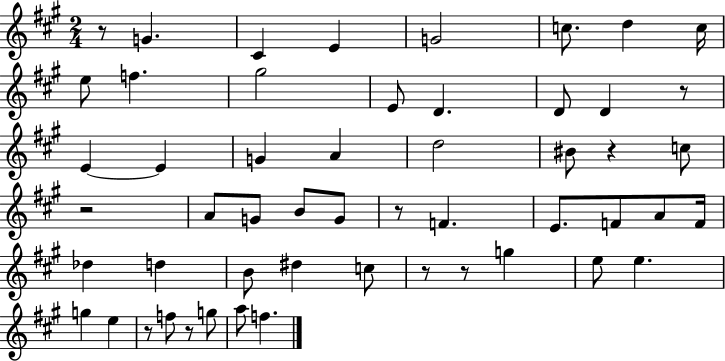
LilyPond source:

{
  \clef treble
  \numericTimeSignature
  \time 2/4
  \key a \major
  r8 g'4. | cis'4 e'4 | g'2 | c''8. d''4 c''16 | \break e''8 f''4. | gis''2 | e'8 d'4. | d'8 d'4 r8 | \break e'4~ e'4 | g'4 a'4 | d''2 | bis'8 r4 c''8 | \break r2 | a'8 g'8 b'8 g'8 | r8 f'4. | e'8. f'8 a'8 f'16 | \break des''4 d''4 | b'8 dis''4 c''8 | r8 r8 g''4 | e''8 e''4. | \break g''4 e''4 | r8 f''8 r8 g''8 | a''8 f''4. | \bar "|."
}